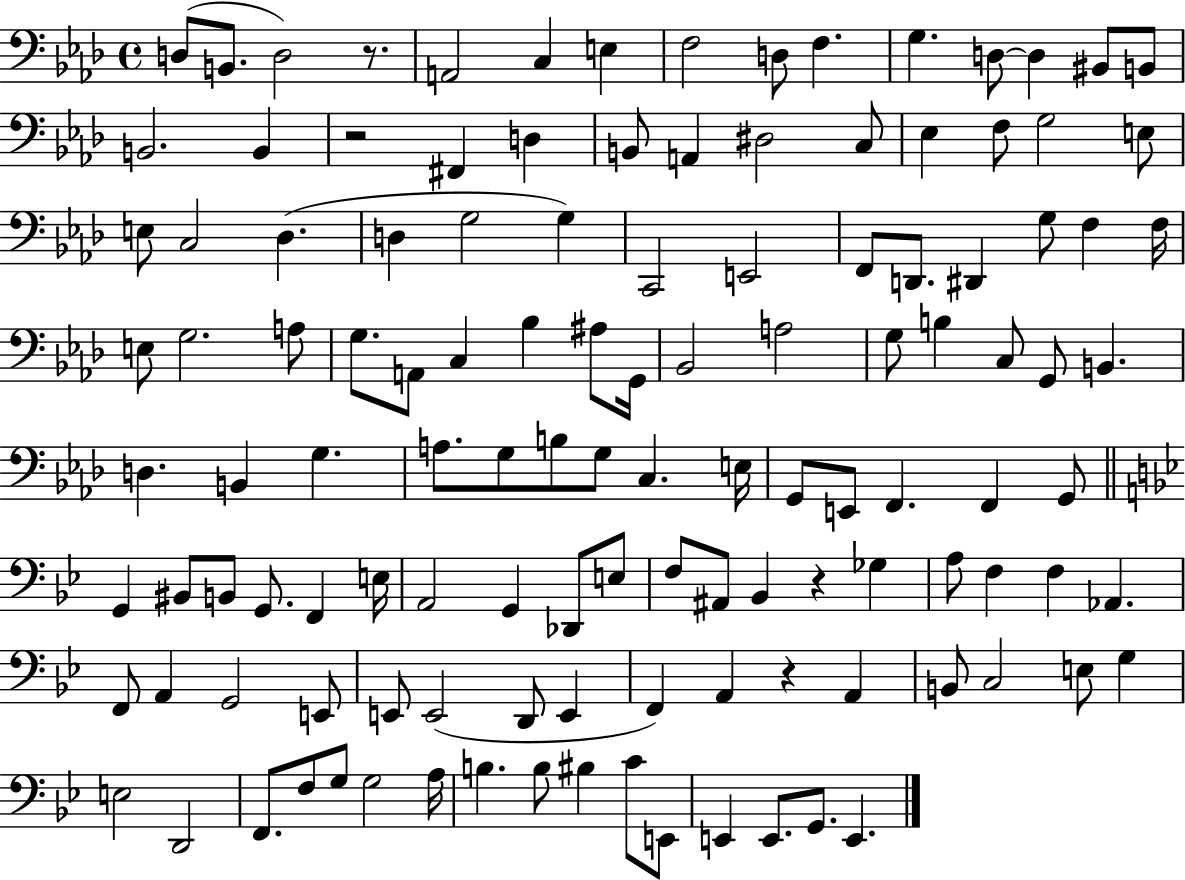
{
  \clef bass
  \time 4/4
  \defaultTimeSignature
  \key aes \major
  d8( b,8. d2) r8. | a,2 c4 e4 | f2 d8 f4. | g4. d8~ d4 bis,8 b,8 | \break b,2. b,4 | r2 fis,4 d4 | b,8 a,4 dis2 c8 | ees4 f8 g2 e8 | \break e8 c2 des4.( | d4 g2 g4) | c,2 e,2 | f,8 d,8. dis,4 g8 f4 f16 | \break e8 g2. a8 | g8. a,8 c4 bes4 ais8 g,16 | bes,2 a2 | g8 b4 c8 g,8 b,4. | \break d4. b,4 g4. | a8. g8 b8 g8 c4. e16 | g,8 e,8 f,4. f,4 g,8 | \bar "||" \break \key bes \major g,4 bis,8 b,8 g,8. f,4 e16 | a,2 g,4 des,8 e8 | f8 ais,8 bes,4 r4 ges4 | a8 f4 f4 aes,4. | \break f,8 a,4 g,2 e,8 | e,8 e,2( d,8 e,4 | f,4) a,4 r4 a,4 | b,8 c2 e8 g4 | \break e2 d,2 | f,8. f8 g8 g2 a16 | b4. b8 bis4 c'8 e,8 | e,4 e,8. g,8. e,4. | \break \bar "|."
}